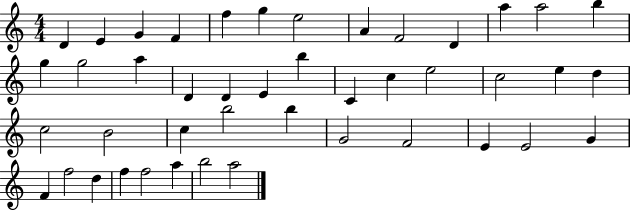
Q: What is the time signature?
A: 4/4